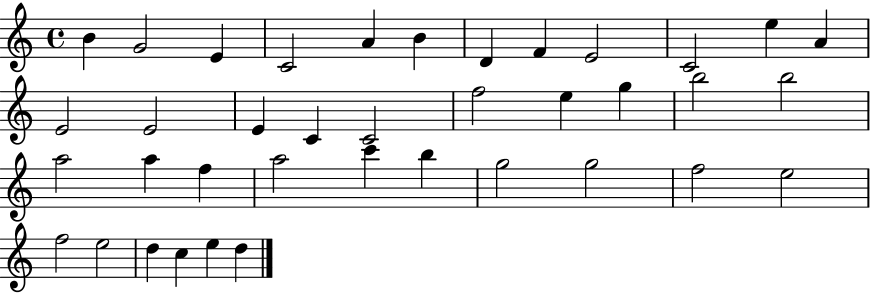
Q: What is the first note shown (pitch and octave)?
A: B4